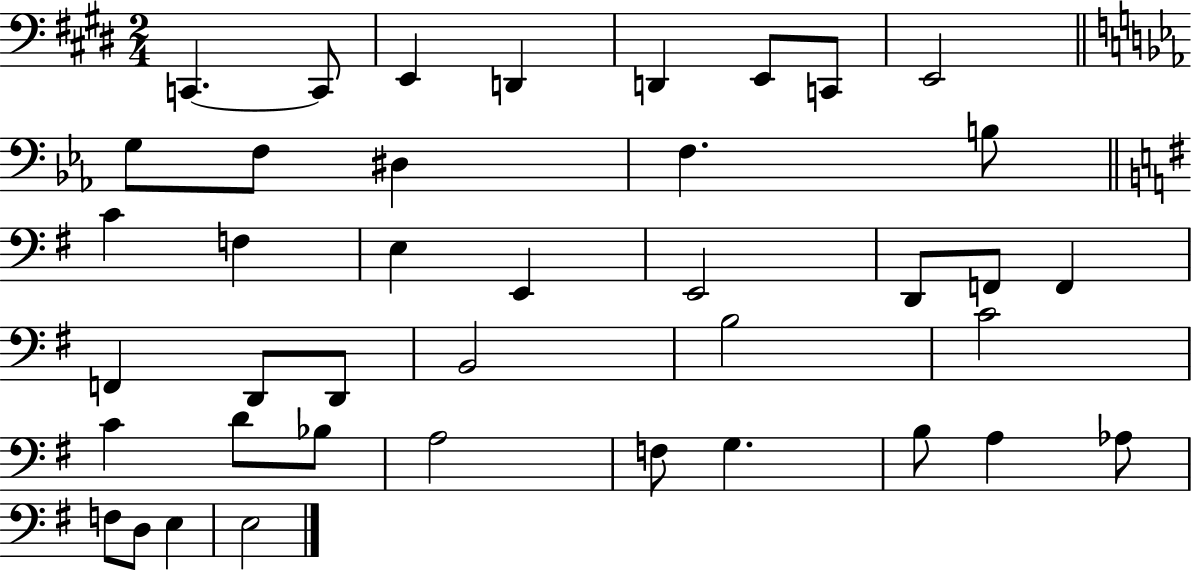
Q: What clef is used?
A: bass